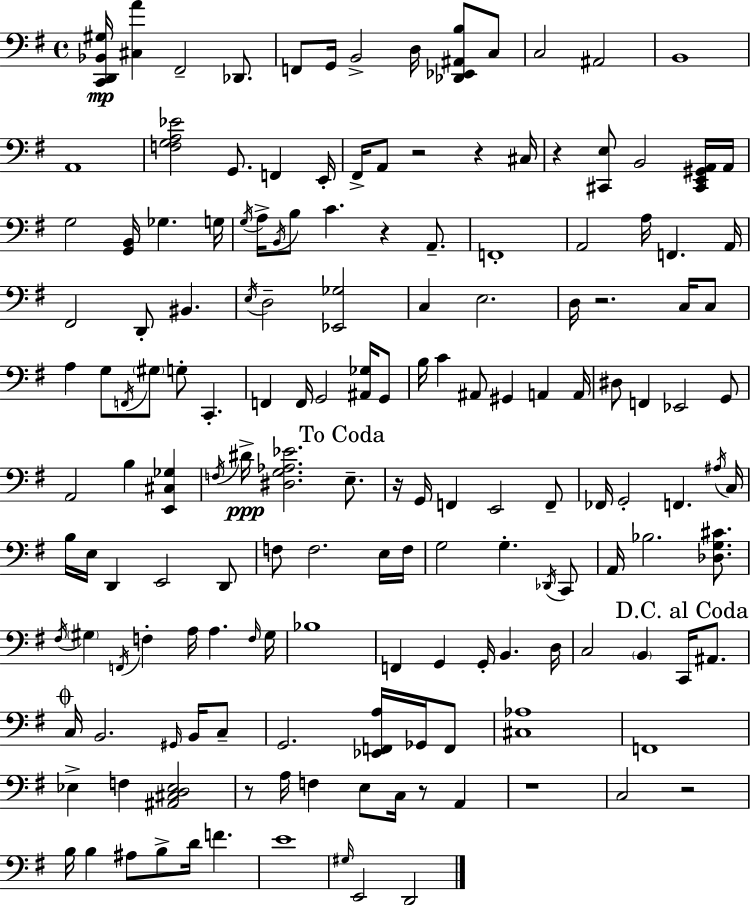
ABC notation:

X:1
T:
M:C
L:1/8
K:Em clef=bass
!mp![C,,D,,_B,,^G,]/2 [^C,A]2 !tenuto!F,,4 _D,,3/2 | =F,, G,,/2 !accent!B,,4 D,/2 [_D,,_E,,^A,,B,] C, | C,4 ^A,,4 | B,,8 |
A,,8 | [=F,G,A,_E]4 G,,3/2 =F,,2 .=E,,/2 | !accent!F,,/2 A,, z4 z2 ^C,/2 | z2 [^C,,E,] B,,4 [^C,,E,,^G,,A,,]/2 A,,/2 |
G,4 [G,,B,,]/2 _G,3 =G,/2 | {/G,/2} !accent!A,/2 {/B,,/2} B, C3 z2 !tenuto!A,,3/2 | .=F,,8 | A,,4 A,/2 =F,,3 A,,/2 |
F,,4 .D,, ^B,,3 | {/E,/2} !tenuto!D,4 [_E,,_G,]4 | C,2 E,6 | D,/2 z6 C,/2 C, |
A,2 G, {/=F,,/2} ^G, .=G, .C,,3 | =F,,2 =F,,/2 G,,4 [^A,,_G,]/2 =G,, | B,/2 C2 ^A,, ^G,,2 =A,,2 =A,,/2 | ^D, =F,,2 _E,,4 G,, |
A,,4 B,2 [E,,^C,_G,]2 | {/=F,/2} !ppp!!accent!^D/2 [^D,G,_A,_E]6 !tenuto!=E,3/2 "^To Coda"| z/2 G,,/2 =F,,2 E,,4 !tenuto!=F,, | _F,,/2 .G,,4 =F,,3 {/^A,/2} C,/2 |
B,/2 E,/2 D,,2 E,,4 D,, | =F, =F,6 E,/2 =F,/2 | G,4 .G,3 {/_D,,/2} C,, | A,,/2 _B,6 [_D,G,^C]3/2 |
{/F,/2} ^G,2 {/=F,,/2} .=F,2 A,/2 A,3 {=F,/2} ^G,/2 | _B,8 | =F,,2 G,,2 .G,,/2 B,,3 D,/2 | C,4 B,,2 C,,/2 ^A,,3/2 "^D.C. al Coda"|
!coda!C,/2 B,,6 {^G,,/2} B,,/2 !tenuto!C, | G,,6 [_E,,=F,,A,]/2 _G,,/2 =F,, | [^C,_A,]8 | =F,,8 |
!accent!_E,2 =F,2 [^A,,^C,D,_E,]4 | z A,/2 =F,2 E, C,/2 z A,,2 | z8 | C,4 z4 |
B,/2 B,2 ^A, !accent!B, D/2 =F3 | E8 | {^G,/2} E,,4 D,,4 |]